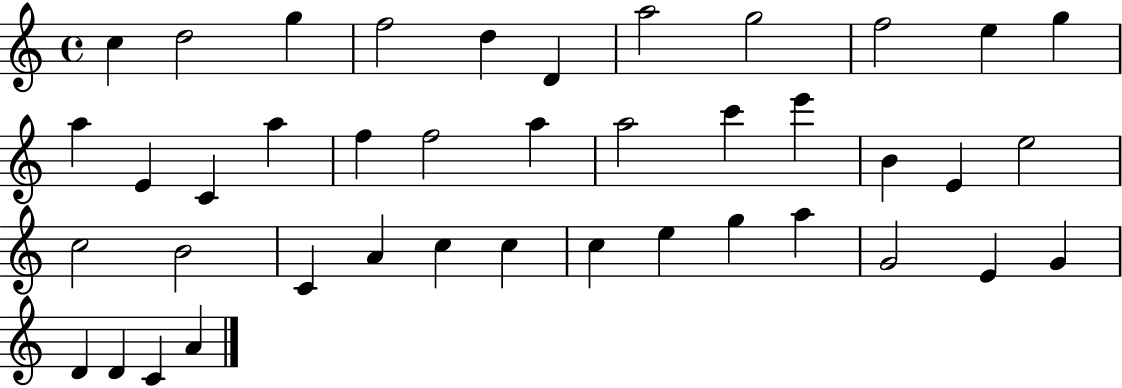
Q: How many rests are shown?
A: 0